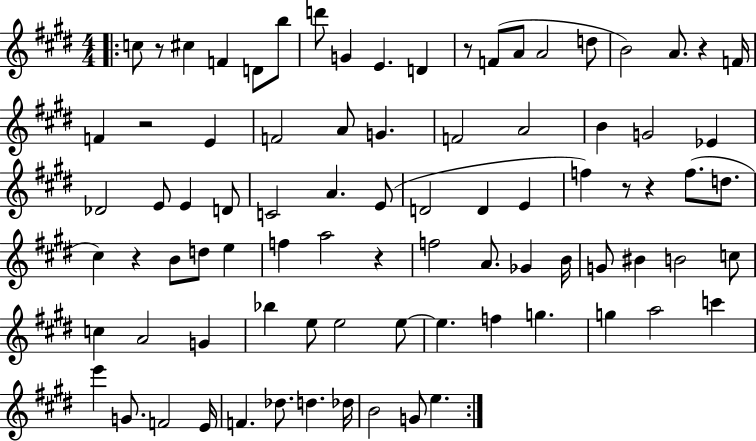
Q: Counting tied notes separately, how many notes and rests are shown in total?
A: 85